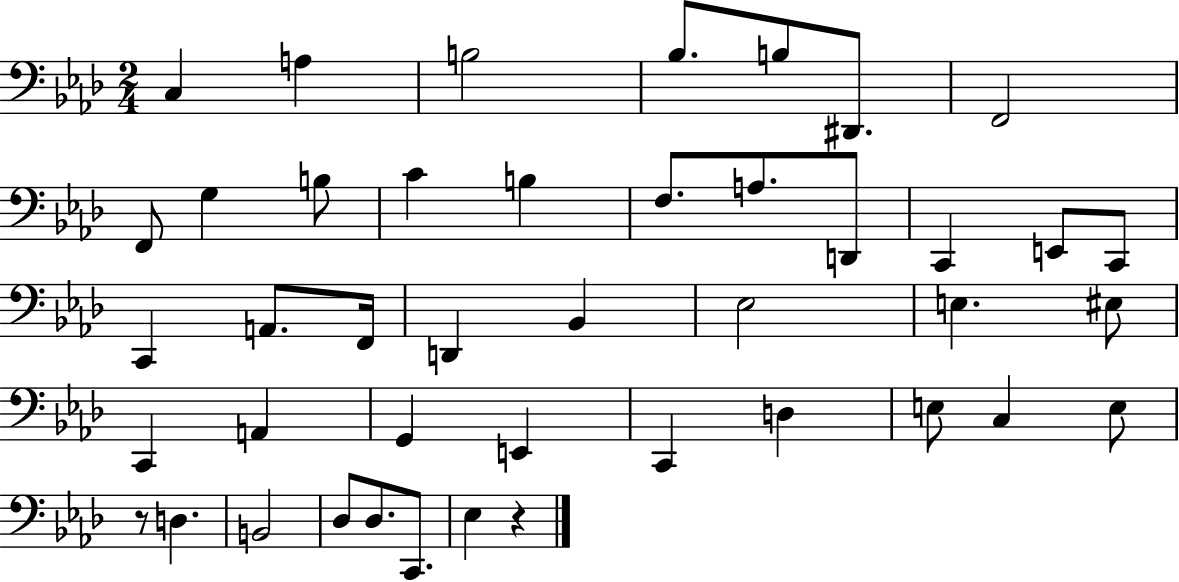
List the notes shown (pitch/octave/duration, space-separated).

C3/q A3/q B3/h Bb3/e. B3/e D#2/e. F2/h F2/e G3/q B3/e C4/q B3/q F3/e. A3/e. D2/e C2/q E2/e C2/e C2/q A2/e. F2/s D2/q Bb2/q Eb3/h E3/q. E#3/e C2/q A2/q G2/q E2/q C2/q D3/q E3/e C3/q E3/e R/e D3/q. B2/h Db3/e Db3/e. C2/e. Eb3/q R/q